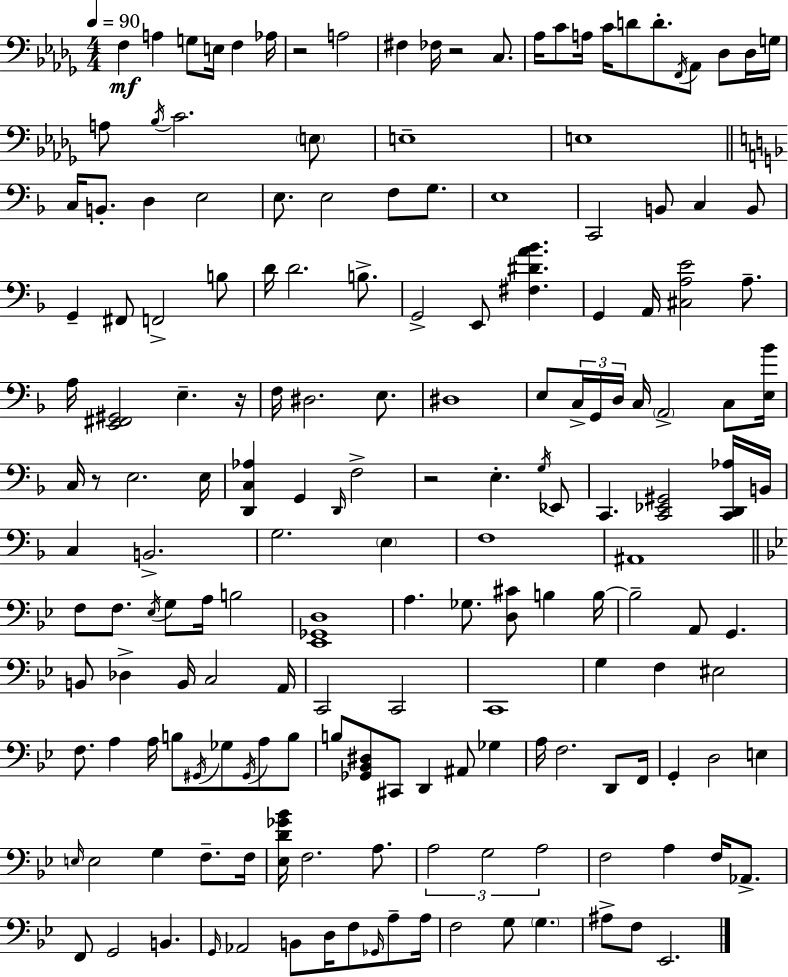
F3/q A3/q G3/e E3/s F3/q Ab3/s R/h A3/h F#3/q Fb3/s R/h C3/e. Ab3/s C4/e A3/s C4/s D4/e D4/e. {F2/s} Ab2/e Db3/e Db3/s G3/s A3/e {Bb3/s} C4/h. E3/e E3/w E3/w C3/s B2/e. D3/q E3/h E3/e. E3/h F3/e G3/e. E3/w C2/h B2/e C3/q B2/e G2/q F#2/e F2/h B3/e D4/s D4/h. B3/e. G2/h E2/e [F#3,D#4,A4,Bb4]/q. G2/q A2/s [C#3,A3,E4]/h A3/e. A3/s [E2,F#2,G#2]/h E3/q. R/s F3/s D#3/h. E3/e. D#3/w E3/e 3(C3/s G2/s D3/s) C3/s A2/h C3/e [E3,Bb4]/s C3/s R/e E3/h. E3/s [D2,C3,Ab3]/q G2/q {D2/s} F3/h R/h E3/q. {G3/s} Eb2/e C2/q. [C2,Eb2,G#2]/h [C2,D2,Ab3]/s B2/s C3/q B2/h. G3/h. E3/q F3/w A#2/w F3/e F3/e. {Eb3/s} G3/e A3/s B3/h [Eb2,Gb2,D3]/w A3/q. Gb3/e. [D3,C#4]/e B3/q B3/s B3/h A2/e G2/q. B2/e Db3/q B2/s C3/h A2/s C2/h C2/h C2/w G3/q F3/q E#3/h F3/e. A3/q A3/s B3/e {G#2/s} Gb3/e {G#2/s} A3/e B3/e B3/e [Gb2,Bb2,D#3]/e C#2/e D2/q A#2/e Gb3/q A3/s F3/h. D2/e F2/s G2/q D3/h E3/q {E3/s} E3/h G3/q F3/e. F3/s [Eb3,D4,Gb4,Bb4]/s F3/h. A3/e. 3(A3/h G3/h A3/h) F3/h A3/q F3/s Ab2/e. F2/e G2/h B2/q. {G2/s} Ab2/h B2/e D3/s F3/e {Gb2/s} A3/e A3/s F3/h G3/e G3/q. A#3/e F3/e Eb2/h.